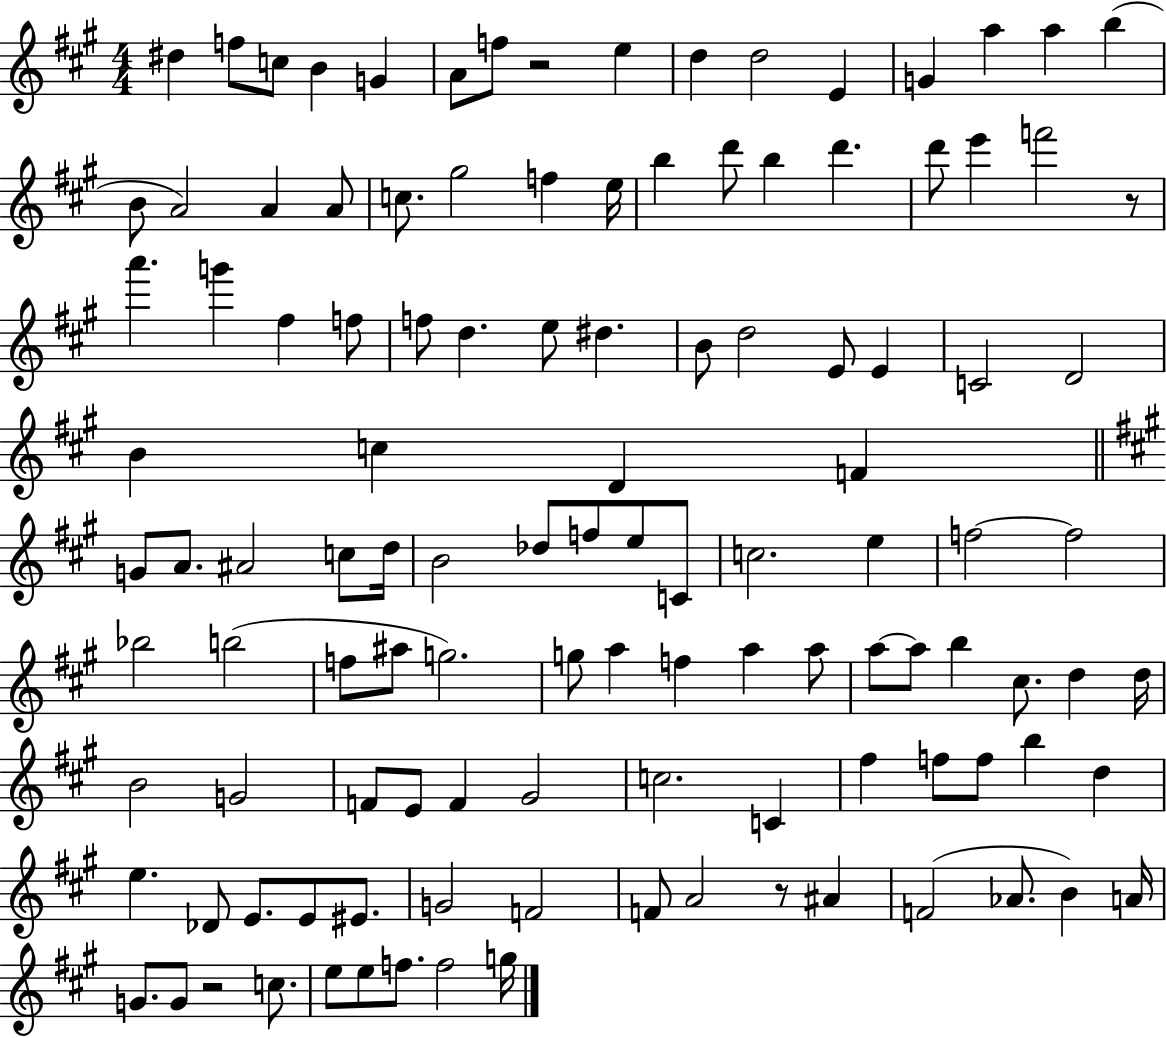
{
  \clef treble
  \numericTimeSignature
  \time 4/4
  \key a \major
  dis''4 f''8 c''8 b'4 g'4 | a'8 f''8 r2 e''4 | d''4 d''2 e'4 | g'4 a''4 a''4 b''4( | \break b'8 a'2) a'4 a'8 | c''8. gis''2 f''4 e''16 | b''4 d'''8 b''4 d'''4. | d'''8 e'''4 f'''2 r8 | \break a'''4. g'''4 fis''4 f''8 | f''8 d''4. e''8 dis''4. | b'8 d''2 e'8 e'4 | c'2 d'2 | \break b'4 c''4 d'4 f'4 | \bar "||" \break \key a \major g'8 a'8. ais'2 c''8 d''16 | b'2 des''8 f''8 e''8 c'8 | c''2. e''4 | f''2~ f''2 | \break bes''2 b''2( | f''8 ais''8 g''2.) | g''8 a''4 f''4 a''4 a''8 | a''8~ a''8 b''4 cis''8. d''4 d''16 | \break b'2 g'2 | f'8 e'8 f'4 gis'2 | c''2. c'4 | fis''4 f''8 f''8 b''4 d''4 | \break e''4. des'8 e'8. e'8 eis'8. | g'2 f'2 | f'8 a'2 r8 ais'4 | f'2( aes'8. b'4) a'16 | \break g'8. g'8 r2 c''8. | e''8 e''8 f''8. f''2 g''16 | \bar "|."
}